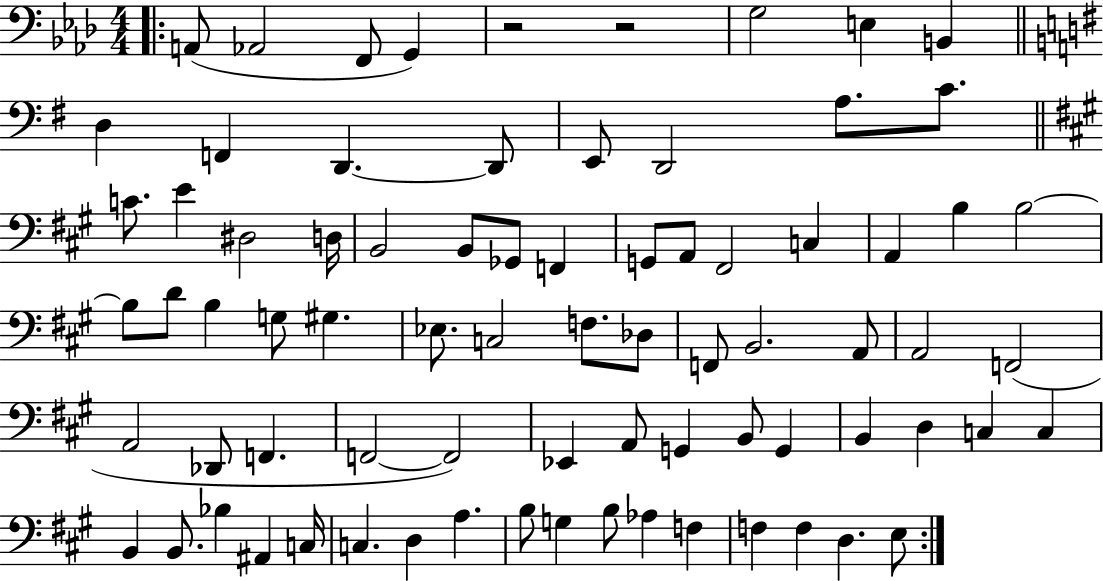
{
  \clef bass
  \numericTimeSignature
  \time 4/4
  \key aes \major
  \repeat volta 2 { \bar ".|:" a,8( aes,2 f,8 g,4) | r2 r2 | g2 e4 b,4 | \bar "||" \break \key g \major d4 f,4 d,4.~ d,8 | e,8 d,2 a8. c'8. | \bar "||" \break \key a \major c'8. e'4 dis2 d16 | b,2 b,8 ges,8 f,4 | g,8 a,8 fis,2 c4 | a,4 b4 b2~ | \break b8 d'8 b4 g8 gis4. | ees8. c2 f8. des8 | f,8 b,2. a,8 | a,2 f,2( | \break a,2 des,8 f,4. | f,2~ f,2) | ees,4 a,8 g,4 b,8 g,4 | b,4 d4 c4 c4 | \break b,4 b,8. bes4 ais,4 c16 | c4. d4 a4. | b8 g4 b8 aes4 f4 | f4 f4 d4. e8 | \break }
}